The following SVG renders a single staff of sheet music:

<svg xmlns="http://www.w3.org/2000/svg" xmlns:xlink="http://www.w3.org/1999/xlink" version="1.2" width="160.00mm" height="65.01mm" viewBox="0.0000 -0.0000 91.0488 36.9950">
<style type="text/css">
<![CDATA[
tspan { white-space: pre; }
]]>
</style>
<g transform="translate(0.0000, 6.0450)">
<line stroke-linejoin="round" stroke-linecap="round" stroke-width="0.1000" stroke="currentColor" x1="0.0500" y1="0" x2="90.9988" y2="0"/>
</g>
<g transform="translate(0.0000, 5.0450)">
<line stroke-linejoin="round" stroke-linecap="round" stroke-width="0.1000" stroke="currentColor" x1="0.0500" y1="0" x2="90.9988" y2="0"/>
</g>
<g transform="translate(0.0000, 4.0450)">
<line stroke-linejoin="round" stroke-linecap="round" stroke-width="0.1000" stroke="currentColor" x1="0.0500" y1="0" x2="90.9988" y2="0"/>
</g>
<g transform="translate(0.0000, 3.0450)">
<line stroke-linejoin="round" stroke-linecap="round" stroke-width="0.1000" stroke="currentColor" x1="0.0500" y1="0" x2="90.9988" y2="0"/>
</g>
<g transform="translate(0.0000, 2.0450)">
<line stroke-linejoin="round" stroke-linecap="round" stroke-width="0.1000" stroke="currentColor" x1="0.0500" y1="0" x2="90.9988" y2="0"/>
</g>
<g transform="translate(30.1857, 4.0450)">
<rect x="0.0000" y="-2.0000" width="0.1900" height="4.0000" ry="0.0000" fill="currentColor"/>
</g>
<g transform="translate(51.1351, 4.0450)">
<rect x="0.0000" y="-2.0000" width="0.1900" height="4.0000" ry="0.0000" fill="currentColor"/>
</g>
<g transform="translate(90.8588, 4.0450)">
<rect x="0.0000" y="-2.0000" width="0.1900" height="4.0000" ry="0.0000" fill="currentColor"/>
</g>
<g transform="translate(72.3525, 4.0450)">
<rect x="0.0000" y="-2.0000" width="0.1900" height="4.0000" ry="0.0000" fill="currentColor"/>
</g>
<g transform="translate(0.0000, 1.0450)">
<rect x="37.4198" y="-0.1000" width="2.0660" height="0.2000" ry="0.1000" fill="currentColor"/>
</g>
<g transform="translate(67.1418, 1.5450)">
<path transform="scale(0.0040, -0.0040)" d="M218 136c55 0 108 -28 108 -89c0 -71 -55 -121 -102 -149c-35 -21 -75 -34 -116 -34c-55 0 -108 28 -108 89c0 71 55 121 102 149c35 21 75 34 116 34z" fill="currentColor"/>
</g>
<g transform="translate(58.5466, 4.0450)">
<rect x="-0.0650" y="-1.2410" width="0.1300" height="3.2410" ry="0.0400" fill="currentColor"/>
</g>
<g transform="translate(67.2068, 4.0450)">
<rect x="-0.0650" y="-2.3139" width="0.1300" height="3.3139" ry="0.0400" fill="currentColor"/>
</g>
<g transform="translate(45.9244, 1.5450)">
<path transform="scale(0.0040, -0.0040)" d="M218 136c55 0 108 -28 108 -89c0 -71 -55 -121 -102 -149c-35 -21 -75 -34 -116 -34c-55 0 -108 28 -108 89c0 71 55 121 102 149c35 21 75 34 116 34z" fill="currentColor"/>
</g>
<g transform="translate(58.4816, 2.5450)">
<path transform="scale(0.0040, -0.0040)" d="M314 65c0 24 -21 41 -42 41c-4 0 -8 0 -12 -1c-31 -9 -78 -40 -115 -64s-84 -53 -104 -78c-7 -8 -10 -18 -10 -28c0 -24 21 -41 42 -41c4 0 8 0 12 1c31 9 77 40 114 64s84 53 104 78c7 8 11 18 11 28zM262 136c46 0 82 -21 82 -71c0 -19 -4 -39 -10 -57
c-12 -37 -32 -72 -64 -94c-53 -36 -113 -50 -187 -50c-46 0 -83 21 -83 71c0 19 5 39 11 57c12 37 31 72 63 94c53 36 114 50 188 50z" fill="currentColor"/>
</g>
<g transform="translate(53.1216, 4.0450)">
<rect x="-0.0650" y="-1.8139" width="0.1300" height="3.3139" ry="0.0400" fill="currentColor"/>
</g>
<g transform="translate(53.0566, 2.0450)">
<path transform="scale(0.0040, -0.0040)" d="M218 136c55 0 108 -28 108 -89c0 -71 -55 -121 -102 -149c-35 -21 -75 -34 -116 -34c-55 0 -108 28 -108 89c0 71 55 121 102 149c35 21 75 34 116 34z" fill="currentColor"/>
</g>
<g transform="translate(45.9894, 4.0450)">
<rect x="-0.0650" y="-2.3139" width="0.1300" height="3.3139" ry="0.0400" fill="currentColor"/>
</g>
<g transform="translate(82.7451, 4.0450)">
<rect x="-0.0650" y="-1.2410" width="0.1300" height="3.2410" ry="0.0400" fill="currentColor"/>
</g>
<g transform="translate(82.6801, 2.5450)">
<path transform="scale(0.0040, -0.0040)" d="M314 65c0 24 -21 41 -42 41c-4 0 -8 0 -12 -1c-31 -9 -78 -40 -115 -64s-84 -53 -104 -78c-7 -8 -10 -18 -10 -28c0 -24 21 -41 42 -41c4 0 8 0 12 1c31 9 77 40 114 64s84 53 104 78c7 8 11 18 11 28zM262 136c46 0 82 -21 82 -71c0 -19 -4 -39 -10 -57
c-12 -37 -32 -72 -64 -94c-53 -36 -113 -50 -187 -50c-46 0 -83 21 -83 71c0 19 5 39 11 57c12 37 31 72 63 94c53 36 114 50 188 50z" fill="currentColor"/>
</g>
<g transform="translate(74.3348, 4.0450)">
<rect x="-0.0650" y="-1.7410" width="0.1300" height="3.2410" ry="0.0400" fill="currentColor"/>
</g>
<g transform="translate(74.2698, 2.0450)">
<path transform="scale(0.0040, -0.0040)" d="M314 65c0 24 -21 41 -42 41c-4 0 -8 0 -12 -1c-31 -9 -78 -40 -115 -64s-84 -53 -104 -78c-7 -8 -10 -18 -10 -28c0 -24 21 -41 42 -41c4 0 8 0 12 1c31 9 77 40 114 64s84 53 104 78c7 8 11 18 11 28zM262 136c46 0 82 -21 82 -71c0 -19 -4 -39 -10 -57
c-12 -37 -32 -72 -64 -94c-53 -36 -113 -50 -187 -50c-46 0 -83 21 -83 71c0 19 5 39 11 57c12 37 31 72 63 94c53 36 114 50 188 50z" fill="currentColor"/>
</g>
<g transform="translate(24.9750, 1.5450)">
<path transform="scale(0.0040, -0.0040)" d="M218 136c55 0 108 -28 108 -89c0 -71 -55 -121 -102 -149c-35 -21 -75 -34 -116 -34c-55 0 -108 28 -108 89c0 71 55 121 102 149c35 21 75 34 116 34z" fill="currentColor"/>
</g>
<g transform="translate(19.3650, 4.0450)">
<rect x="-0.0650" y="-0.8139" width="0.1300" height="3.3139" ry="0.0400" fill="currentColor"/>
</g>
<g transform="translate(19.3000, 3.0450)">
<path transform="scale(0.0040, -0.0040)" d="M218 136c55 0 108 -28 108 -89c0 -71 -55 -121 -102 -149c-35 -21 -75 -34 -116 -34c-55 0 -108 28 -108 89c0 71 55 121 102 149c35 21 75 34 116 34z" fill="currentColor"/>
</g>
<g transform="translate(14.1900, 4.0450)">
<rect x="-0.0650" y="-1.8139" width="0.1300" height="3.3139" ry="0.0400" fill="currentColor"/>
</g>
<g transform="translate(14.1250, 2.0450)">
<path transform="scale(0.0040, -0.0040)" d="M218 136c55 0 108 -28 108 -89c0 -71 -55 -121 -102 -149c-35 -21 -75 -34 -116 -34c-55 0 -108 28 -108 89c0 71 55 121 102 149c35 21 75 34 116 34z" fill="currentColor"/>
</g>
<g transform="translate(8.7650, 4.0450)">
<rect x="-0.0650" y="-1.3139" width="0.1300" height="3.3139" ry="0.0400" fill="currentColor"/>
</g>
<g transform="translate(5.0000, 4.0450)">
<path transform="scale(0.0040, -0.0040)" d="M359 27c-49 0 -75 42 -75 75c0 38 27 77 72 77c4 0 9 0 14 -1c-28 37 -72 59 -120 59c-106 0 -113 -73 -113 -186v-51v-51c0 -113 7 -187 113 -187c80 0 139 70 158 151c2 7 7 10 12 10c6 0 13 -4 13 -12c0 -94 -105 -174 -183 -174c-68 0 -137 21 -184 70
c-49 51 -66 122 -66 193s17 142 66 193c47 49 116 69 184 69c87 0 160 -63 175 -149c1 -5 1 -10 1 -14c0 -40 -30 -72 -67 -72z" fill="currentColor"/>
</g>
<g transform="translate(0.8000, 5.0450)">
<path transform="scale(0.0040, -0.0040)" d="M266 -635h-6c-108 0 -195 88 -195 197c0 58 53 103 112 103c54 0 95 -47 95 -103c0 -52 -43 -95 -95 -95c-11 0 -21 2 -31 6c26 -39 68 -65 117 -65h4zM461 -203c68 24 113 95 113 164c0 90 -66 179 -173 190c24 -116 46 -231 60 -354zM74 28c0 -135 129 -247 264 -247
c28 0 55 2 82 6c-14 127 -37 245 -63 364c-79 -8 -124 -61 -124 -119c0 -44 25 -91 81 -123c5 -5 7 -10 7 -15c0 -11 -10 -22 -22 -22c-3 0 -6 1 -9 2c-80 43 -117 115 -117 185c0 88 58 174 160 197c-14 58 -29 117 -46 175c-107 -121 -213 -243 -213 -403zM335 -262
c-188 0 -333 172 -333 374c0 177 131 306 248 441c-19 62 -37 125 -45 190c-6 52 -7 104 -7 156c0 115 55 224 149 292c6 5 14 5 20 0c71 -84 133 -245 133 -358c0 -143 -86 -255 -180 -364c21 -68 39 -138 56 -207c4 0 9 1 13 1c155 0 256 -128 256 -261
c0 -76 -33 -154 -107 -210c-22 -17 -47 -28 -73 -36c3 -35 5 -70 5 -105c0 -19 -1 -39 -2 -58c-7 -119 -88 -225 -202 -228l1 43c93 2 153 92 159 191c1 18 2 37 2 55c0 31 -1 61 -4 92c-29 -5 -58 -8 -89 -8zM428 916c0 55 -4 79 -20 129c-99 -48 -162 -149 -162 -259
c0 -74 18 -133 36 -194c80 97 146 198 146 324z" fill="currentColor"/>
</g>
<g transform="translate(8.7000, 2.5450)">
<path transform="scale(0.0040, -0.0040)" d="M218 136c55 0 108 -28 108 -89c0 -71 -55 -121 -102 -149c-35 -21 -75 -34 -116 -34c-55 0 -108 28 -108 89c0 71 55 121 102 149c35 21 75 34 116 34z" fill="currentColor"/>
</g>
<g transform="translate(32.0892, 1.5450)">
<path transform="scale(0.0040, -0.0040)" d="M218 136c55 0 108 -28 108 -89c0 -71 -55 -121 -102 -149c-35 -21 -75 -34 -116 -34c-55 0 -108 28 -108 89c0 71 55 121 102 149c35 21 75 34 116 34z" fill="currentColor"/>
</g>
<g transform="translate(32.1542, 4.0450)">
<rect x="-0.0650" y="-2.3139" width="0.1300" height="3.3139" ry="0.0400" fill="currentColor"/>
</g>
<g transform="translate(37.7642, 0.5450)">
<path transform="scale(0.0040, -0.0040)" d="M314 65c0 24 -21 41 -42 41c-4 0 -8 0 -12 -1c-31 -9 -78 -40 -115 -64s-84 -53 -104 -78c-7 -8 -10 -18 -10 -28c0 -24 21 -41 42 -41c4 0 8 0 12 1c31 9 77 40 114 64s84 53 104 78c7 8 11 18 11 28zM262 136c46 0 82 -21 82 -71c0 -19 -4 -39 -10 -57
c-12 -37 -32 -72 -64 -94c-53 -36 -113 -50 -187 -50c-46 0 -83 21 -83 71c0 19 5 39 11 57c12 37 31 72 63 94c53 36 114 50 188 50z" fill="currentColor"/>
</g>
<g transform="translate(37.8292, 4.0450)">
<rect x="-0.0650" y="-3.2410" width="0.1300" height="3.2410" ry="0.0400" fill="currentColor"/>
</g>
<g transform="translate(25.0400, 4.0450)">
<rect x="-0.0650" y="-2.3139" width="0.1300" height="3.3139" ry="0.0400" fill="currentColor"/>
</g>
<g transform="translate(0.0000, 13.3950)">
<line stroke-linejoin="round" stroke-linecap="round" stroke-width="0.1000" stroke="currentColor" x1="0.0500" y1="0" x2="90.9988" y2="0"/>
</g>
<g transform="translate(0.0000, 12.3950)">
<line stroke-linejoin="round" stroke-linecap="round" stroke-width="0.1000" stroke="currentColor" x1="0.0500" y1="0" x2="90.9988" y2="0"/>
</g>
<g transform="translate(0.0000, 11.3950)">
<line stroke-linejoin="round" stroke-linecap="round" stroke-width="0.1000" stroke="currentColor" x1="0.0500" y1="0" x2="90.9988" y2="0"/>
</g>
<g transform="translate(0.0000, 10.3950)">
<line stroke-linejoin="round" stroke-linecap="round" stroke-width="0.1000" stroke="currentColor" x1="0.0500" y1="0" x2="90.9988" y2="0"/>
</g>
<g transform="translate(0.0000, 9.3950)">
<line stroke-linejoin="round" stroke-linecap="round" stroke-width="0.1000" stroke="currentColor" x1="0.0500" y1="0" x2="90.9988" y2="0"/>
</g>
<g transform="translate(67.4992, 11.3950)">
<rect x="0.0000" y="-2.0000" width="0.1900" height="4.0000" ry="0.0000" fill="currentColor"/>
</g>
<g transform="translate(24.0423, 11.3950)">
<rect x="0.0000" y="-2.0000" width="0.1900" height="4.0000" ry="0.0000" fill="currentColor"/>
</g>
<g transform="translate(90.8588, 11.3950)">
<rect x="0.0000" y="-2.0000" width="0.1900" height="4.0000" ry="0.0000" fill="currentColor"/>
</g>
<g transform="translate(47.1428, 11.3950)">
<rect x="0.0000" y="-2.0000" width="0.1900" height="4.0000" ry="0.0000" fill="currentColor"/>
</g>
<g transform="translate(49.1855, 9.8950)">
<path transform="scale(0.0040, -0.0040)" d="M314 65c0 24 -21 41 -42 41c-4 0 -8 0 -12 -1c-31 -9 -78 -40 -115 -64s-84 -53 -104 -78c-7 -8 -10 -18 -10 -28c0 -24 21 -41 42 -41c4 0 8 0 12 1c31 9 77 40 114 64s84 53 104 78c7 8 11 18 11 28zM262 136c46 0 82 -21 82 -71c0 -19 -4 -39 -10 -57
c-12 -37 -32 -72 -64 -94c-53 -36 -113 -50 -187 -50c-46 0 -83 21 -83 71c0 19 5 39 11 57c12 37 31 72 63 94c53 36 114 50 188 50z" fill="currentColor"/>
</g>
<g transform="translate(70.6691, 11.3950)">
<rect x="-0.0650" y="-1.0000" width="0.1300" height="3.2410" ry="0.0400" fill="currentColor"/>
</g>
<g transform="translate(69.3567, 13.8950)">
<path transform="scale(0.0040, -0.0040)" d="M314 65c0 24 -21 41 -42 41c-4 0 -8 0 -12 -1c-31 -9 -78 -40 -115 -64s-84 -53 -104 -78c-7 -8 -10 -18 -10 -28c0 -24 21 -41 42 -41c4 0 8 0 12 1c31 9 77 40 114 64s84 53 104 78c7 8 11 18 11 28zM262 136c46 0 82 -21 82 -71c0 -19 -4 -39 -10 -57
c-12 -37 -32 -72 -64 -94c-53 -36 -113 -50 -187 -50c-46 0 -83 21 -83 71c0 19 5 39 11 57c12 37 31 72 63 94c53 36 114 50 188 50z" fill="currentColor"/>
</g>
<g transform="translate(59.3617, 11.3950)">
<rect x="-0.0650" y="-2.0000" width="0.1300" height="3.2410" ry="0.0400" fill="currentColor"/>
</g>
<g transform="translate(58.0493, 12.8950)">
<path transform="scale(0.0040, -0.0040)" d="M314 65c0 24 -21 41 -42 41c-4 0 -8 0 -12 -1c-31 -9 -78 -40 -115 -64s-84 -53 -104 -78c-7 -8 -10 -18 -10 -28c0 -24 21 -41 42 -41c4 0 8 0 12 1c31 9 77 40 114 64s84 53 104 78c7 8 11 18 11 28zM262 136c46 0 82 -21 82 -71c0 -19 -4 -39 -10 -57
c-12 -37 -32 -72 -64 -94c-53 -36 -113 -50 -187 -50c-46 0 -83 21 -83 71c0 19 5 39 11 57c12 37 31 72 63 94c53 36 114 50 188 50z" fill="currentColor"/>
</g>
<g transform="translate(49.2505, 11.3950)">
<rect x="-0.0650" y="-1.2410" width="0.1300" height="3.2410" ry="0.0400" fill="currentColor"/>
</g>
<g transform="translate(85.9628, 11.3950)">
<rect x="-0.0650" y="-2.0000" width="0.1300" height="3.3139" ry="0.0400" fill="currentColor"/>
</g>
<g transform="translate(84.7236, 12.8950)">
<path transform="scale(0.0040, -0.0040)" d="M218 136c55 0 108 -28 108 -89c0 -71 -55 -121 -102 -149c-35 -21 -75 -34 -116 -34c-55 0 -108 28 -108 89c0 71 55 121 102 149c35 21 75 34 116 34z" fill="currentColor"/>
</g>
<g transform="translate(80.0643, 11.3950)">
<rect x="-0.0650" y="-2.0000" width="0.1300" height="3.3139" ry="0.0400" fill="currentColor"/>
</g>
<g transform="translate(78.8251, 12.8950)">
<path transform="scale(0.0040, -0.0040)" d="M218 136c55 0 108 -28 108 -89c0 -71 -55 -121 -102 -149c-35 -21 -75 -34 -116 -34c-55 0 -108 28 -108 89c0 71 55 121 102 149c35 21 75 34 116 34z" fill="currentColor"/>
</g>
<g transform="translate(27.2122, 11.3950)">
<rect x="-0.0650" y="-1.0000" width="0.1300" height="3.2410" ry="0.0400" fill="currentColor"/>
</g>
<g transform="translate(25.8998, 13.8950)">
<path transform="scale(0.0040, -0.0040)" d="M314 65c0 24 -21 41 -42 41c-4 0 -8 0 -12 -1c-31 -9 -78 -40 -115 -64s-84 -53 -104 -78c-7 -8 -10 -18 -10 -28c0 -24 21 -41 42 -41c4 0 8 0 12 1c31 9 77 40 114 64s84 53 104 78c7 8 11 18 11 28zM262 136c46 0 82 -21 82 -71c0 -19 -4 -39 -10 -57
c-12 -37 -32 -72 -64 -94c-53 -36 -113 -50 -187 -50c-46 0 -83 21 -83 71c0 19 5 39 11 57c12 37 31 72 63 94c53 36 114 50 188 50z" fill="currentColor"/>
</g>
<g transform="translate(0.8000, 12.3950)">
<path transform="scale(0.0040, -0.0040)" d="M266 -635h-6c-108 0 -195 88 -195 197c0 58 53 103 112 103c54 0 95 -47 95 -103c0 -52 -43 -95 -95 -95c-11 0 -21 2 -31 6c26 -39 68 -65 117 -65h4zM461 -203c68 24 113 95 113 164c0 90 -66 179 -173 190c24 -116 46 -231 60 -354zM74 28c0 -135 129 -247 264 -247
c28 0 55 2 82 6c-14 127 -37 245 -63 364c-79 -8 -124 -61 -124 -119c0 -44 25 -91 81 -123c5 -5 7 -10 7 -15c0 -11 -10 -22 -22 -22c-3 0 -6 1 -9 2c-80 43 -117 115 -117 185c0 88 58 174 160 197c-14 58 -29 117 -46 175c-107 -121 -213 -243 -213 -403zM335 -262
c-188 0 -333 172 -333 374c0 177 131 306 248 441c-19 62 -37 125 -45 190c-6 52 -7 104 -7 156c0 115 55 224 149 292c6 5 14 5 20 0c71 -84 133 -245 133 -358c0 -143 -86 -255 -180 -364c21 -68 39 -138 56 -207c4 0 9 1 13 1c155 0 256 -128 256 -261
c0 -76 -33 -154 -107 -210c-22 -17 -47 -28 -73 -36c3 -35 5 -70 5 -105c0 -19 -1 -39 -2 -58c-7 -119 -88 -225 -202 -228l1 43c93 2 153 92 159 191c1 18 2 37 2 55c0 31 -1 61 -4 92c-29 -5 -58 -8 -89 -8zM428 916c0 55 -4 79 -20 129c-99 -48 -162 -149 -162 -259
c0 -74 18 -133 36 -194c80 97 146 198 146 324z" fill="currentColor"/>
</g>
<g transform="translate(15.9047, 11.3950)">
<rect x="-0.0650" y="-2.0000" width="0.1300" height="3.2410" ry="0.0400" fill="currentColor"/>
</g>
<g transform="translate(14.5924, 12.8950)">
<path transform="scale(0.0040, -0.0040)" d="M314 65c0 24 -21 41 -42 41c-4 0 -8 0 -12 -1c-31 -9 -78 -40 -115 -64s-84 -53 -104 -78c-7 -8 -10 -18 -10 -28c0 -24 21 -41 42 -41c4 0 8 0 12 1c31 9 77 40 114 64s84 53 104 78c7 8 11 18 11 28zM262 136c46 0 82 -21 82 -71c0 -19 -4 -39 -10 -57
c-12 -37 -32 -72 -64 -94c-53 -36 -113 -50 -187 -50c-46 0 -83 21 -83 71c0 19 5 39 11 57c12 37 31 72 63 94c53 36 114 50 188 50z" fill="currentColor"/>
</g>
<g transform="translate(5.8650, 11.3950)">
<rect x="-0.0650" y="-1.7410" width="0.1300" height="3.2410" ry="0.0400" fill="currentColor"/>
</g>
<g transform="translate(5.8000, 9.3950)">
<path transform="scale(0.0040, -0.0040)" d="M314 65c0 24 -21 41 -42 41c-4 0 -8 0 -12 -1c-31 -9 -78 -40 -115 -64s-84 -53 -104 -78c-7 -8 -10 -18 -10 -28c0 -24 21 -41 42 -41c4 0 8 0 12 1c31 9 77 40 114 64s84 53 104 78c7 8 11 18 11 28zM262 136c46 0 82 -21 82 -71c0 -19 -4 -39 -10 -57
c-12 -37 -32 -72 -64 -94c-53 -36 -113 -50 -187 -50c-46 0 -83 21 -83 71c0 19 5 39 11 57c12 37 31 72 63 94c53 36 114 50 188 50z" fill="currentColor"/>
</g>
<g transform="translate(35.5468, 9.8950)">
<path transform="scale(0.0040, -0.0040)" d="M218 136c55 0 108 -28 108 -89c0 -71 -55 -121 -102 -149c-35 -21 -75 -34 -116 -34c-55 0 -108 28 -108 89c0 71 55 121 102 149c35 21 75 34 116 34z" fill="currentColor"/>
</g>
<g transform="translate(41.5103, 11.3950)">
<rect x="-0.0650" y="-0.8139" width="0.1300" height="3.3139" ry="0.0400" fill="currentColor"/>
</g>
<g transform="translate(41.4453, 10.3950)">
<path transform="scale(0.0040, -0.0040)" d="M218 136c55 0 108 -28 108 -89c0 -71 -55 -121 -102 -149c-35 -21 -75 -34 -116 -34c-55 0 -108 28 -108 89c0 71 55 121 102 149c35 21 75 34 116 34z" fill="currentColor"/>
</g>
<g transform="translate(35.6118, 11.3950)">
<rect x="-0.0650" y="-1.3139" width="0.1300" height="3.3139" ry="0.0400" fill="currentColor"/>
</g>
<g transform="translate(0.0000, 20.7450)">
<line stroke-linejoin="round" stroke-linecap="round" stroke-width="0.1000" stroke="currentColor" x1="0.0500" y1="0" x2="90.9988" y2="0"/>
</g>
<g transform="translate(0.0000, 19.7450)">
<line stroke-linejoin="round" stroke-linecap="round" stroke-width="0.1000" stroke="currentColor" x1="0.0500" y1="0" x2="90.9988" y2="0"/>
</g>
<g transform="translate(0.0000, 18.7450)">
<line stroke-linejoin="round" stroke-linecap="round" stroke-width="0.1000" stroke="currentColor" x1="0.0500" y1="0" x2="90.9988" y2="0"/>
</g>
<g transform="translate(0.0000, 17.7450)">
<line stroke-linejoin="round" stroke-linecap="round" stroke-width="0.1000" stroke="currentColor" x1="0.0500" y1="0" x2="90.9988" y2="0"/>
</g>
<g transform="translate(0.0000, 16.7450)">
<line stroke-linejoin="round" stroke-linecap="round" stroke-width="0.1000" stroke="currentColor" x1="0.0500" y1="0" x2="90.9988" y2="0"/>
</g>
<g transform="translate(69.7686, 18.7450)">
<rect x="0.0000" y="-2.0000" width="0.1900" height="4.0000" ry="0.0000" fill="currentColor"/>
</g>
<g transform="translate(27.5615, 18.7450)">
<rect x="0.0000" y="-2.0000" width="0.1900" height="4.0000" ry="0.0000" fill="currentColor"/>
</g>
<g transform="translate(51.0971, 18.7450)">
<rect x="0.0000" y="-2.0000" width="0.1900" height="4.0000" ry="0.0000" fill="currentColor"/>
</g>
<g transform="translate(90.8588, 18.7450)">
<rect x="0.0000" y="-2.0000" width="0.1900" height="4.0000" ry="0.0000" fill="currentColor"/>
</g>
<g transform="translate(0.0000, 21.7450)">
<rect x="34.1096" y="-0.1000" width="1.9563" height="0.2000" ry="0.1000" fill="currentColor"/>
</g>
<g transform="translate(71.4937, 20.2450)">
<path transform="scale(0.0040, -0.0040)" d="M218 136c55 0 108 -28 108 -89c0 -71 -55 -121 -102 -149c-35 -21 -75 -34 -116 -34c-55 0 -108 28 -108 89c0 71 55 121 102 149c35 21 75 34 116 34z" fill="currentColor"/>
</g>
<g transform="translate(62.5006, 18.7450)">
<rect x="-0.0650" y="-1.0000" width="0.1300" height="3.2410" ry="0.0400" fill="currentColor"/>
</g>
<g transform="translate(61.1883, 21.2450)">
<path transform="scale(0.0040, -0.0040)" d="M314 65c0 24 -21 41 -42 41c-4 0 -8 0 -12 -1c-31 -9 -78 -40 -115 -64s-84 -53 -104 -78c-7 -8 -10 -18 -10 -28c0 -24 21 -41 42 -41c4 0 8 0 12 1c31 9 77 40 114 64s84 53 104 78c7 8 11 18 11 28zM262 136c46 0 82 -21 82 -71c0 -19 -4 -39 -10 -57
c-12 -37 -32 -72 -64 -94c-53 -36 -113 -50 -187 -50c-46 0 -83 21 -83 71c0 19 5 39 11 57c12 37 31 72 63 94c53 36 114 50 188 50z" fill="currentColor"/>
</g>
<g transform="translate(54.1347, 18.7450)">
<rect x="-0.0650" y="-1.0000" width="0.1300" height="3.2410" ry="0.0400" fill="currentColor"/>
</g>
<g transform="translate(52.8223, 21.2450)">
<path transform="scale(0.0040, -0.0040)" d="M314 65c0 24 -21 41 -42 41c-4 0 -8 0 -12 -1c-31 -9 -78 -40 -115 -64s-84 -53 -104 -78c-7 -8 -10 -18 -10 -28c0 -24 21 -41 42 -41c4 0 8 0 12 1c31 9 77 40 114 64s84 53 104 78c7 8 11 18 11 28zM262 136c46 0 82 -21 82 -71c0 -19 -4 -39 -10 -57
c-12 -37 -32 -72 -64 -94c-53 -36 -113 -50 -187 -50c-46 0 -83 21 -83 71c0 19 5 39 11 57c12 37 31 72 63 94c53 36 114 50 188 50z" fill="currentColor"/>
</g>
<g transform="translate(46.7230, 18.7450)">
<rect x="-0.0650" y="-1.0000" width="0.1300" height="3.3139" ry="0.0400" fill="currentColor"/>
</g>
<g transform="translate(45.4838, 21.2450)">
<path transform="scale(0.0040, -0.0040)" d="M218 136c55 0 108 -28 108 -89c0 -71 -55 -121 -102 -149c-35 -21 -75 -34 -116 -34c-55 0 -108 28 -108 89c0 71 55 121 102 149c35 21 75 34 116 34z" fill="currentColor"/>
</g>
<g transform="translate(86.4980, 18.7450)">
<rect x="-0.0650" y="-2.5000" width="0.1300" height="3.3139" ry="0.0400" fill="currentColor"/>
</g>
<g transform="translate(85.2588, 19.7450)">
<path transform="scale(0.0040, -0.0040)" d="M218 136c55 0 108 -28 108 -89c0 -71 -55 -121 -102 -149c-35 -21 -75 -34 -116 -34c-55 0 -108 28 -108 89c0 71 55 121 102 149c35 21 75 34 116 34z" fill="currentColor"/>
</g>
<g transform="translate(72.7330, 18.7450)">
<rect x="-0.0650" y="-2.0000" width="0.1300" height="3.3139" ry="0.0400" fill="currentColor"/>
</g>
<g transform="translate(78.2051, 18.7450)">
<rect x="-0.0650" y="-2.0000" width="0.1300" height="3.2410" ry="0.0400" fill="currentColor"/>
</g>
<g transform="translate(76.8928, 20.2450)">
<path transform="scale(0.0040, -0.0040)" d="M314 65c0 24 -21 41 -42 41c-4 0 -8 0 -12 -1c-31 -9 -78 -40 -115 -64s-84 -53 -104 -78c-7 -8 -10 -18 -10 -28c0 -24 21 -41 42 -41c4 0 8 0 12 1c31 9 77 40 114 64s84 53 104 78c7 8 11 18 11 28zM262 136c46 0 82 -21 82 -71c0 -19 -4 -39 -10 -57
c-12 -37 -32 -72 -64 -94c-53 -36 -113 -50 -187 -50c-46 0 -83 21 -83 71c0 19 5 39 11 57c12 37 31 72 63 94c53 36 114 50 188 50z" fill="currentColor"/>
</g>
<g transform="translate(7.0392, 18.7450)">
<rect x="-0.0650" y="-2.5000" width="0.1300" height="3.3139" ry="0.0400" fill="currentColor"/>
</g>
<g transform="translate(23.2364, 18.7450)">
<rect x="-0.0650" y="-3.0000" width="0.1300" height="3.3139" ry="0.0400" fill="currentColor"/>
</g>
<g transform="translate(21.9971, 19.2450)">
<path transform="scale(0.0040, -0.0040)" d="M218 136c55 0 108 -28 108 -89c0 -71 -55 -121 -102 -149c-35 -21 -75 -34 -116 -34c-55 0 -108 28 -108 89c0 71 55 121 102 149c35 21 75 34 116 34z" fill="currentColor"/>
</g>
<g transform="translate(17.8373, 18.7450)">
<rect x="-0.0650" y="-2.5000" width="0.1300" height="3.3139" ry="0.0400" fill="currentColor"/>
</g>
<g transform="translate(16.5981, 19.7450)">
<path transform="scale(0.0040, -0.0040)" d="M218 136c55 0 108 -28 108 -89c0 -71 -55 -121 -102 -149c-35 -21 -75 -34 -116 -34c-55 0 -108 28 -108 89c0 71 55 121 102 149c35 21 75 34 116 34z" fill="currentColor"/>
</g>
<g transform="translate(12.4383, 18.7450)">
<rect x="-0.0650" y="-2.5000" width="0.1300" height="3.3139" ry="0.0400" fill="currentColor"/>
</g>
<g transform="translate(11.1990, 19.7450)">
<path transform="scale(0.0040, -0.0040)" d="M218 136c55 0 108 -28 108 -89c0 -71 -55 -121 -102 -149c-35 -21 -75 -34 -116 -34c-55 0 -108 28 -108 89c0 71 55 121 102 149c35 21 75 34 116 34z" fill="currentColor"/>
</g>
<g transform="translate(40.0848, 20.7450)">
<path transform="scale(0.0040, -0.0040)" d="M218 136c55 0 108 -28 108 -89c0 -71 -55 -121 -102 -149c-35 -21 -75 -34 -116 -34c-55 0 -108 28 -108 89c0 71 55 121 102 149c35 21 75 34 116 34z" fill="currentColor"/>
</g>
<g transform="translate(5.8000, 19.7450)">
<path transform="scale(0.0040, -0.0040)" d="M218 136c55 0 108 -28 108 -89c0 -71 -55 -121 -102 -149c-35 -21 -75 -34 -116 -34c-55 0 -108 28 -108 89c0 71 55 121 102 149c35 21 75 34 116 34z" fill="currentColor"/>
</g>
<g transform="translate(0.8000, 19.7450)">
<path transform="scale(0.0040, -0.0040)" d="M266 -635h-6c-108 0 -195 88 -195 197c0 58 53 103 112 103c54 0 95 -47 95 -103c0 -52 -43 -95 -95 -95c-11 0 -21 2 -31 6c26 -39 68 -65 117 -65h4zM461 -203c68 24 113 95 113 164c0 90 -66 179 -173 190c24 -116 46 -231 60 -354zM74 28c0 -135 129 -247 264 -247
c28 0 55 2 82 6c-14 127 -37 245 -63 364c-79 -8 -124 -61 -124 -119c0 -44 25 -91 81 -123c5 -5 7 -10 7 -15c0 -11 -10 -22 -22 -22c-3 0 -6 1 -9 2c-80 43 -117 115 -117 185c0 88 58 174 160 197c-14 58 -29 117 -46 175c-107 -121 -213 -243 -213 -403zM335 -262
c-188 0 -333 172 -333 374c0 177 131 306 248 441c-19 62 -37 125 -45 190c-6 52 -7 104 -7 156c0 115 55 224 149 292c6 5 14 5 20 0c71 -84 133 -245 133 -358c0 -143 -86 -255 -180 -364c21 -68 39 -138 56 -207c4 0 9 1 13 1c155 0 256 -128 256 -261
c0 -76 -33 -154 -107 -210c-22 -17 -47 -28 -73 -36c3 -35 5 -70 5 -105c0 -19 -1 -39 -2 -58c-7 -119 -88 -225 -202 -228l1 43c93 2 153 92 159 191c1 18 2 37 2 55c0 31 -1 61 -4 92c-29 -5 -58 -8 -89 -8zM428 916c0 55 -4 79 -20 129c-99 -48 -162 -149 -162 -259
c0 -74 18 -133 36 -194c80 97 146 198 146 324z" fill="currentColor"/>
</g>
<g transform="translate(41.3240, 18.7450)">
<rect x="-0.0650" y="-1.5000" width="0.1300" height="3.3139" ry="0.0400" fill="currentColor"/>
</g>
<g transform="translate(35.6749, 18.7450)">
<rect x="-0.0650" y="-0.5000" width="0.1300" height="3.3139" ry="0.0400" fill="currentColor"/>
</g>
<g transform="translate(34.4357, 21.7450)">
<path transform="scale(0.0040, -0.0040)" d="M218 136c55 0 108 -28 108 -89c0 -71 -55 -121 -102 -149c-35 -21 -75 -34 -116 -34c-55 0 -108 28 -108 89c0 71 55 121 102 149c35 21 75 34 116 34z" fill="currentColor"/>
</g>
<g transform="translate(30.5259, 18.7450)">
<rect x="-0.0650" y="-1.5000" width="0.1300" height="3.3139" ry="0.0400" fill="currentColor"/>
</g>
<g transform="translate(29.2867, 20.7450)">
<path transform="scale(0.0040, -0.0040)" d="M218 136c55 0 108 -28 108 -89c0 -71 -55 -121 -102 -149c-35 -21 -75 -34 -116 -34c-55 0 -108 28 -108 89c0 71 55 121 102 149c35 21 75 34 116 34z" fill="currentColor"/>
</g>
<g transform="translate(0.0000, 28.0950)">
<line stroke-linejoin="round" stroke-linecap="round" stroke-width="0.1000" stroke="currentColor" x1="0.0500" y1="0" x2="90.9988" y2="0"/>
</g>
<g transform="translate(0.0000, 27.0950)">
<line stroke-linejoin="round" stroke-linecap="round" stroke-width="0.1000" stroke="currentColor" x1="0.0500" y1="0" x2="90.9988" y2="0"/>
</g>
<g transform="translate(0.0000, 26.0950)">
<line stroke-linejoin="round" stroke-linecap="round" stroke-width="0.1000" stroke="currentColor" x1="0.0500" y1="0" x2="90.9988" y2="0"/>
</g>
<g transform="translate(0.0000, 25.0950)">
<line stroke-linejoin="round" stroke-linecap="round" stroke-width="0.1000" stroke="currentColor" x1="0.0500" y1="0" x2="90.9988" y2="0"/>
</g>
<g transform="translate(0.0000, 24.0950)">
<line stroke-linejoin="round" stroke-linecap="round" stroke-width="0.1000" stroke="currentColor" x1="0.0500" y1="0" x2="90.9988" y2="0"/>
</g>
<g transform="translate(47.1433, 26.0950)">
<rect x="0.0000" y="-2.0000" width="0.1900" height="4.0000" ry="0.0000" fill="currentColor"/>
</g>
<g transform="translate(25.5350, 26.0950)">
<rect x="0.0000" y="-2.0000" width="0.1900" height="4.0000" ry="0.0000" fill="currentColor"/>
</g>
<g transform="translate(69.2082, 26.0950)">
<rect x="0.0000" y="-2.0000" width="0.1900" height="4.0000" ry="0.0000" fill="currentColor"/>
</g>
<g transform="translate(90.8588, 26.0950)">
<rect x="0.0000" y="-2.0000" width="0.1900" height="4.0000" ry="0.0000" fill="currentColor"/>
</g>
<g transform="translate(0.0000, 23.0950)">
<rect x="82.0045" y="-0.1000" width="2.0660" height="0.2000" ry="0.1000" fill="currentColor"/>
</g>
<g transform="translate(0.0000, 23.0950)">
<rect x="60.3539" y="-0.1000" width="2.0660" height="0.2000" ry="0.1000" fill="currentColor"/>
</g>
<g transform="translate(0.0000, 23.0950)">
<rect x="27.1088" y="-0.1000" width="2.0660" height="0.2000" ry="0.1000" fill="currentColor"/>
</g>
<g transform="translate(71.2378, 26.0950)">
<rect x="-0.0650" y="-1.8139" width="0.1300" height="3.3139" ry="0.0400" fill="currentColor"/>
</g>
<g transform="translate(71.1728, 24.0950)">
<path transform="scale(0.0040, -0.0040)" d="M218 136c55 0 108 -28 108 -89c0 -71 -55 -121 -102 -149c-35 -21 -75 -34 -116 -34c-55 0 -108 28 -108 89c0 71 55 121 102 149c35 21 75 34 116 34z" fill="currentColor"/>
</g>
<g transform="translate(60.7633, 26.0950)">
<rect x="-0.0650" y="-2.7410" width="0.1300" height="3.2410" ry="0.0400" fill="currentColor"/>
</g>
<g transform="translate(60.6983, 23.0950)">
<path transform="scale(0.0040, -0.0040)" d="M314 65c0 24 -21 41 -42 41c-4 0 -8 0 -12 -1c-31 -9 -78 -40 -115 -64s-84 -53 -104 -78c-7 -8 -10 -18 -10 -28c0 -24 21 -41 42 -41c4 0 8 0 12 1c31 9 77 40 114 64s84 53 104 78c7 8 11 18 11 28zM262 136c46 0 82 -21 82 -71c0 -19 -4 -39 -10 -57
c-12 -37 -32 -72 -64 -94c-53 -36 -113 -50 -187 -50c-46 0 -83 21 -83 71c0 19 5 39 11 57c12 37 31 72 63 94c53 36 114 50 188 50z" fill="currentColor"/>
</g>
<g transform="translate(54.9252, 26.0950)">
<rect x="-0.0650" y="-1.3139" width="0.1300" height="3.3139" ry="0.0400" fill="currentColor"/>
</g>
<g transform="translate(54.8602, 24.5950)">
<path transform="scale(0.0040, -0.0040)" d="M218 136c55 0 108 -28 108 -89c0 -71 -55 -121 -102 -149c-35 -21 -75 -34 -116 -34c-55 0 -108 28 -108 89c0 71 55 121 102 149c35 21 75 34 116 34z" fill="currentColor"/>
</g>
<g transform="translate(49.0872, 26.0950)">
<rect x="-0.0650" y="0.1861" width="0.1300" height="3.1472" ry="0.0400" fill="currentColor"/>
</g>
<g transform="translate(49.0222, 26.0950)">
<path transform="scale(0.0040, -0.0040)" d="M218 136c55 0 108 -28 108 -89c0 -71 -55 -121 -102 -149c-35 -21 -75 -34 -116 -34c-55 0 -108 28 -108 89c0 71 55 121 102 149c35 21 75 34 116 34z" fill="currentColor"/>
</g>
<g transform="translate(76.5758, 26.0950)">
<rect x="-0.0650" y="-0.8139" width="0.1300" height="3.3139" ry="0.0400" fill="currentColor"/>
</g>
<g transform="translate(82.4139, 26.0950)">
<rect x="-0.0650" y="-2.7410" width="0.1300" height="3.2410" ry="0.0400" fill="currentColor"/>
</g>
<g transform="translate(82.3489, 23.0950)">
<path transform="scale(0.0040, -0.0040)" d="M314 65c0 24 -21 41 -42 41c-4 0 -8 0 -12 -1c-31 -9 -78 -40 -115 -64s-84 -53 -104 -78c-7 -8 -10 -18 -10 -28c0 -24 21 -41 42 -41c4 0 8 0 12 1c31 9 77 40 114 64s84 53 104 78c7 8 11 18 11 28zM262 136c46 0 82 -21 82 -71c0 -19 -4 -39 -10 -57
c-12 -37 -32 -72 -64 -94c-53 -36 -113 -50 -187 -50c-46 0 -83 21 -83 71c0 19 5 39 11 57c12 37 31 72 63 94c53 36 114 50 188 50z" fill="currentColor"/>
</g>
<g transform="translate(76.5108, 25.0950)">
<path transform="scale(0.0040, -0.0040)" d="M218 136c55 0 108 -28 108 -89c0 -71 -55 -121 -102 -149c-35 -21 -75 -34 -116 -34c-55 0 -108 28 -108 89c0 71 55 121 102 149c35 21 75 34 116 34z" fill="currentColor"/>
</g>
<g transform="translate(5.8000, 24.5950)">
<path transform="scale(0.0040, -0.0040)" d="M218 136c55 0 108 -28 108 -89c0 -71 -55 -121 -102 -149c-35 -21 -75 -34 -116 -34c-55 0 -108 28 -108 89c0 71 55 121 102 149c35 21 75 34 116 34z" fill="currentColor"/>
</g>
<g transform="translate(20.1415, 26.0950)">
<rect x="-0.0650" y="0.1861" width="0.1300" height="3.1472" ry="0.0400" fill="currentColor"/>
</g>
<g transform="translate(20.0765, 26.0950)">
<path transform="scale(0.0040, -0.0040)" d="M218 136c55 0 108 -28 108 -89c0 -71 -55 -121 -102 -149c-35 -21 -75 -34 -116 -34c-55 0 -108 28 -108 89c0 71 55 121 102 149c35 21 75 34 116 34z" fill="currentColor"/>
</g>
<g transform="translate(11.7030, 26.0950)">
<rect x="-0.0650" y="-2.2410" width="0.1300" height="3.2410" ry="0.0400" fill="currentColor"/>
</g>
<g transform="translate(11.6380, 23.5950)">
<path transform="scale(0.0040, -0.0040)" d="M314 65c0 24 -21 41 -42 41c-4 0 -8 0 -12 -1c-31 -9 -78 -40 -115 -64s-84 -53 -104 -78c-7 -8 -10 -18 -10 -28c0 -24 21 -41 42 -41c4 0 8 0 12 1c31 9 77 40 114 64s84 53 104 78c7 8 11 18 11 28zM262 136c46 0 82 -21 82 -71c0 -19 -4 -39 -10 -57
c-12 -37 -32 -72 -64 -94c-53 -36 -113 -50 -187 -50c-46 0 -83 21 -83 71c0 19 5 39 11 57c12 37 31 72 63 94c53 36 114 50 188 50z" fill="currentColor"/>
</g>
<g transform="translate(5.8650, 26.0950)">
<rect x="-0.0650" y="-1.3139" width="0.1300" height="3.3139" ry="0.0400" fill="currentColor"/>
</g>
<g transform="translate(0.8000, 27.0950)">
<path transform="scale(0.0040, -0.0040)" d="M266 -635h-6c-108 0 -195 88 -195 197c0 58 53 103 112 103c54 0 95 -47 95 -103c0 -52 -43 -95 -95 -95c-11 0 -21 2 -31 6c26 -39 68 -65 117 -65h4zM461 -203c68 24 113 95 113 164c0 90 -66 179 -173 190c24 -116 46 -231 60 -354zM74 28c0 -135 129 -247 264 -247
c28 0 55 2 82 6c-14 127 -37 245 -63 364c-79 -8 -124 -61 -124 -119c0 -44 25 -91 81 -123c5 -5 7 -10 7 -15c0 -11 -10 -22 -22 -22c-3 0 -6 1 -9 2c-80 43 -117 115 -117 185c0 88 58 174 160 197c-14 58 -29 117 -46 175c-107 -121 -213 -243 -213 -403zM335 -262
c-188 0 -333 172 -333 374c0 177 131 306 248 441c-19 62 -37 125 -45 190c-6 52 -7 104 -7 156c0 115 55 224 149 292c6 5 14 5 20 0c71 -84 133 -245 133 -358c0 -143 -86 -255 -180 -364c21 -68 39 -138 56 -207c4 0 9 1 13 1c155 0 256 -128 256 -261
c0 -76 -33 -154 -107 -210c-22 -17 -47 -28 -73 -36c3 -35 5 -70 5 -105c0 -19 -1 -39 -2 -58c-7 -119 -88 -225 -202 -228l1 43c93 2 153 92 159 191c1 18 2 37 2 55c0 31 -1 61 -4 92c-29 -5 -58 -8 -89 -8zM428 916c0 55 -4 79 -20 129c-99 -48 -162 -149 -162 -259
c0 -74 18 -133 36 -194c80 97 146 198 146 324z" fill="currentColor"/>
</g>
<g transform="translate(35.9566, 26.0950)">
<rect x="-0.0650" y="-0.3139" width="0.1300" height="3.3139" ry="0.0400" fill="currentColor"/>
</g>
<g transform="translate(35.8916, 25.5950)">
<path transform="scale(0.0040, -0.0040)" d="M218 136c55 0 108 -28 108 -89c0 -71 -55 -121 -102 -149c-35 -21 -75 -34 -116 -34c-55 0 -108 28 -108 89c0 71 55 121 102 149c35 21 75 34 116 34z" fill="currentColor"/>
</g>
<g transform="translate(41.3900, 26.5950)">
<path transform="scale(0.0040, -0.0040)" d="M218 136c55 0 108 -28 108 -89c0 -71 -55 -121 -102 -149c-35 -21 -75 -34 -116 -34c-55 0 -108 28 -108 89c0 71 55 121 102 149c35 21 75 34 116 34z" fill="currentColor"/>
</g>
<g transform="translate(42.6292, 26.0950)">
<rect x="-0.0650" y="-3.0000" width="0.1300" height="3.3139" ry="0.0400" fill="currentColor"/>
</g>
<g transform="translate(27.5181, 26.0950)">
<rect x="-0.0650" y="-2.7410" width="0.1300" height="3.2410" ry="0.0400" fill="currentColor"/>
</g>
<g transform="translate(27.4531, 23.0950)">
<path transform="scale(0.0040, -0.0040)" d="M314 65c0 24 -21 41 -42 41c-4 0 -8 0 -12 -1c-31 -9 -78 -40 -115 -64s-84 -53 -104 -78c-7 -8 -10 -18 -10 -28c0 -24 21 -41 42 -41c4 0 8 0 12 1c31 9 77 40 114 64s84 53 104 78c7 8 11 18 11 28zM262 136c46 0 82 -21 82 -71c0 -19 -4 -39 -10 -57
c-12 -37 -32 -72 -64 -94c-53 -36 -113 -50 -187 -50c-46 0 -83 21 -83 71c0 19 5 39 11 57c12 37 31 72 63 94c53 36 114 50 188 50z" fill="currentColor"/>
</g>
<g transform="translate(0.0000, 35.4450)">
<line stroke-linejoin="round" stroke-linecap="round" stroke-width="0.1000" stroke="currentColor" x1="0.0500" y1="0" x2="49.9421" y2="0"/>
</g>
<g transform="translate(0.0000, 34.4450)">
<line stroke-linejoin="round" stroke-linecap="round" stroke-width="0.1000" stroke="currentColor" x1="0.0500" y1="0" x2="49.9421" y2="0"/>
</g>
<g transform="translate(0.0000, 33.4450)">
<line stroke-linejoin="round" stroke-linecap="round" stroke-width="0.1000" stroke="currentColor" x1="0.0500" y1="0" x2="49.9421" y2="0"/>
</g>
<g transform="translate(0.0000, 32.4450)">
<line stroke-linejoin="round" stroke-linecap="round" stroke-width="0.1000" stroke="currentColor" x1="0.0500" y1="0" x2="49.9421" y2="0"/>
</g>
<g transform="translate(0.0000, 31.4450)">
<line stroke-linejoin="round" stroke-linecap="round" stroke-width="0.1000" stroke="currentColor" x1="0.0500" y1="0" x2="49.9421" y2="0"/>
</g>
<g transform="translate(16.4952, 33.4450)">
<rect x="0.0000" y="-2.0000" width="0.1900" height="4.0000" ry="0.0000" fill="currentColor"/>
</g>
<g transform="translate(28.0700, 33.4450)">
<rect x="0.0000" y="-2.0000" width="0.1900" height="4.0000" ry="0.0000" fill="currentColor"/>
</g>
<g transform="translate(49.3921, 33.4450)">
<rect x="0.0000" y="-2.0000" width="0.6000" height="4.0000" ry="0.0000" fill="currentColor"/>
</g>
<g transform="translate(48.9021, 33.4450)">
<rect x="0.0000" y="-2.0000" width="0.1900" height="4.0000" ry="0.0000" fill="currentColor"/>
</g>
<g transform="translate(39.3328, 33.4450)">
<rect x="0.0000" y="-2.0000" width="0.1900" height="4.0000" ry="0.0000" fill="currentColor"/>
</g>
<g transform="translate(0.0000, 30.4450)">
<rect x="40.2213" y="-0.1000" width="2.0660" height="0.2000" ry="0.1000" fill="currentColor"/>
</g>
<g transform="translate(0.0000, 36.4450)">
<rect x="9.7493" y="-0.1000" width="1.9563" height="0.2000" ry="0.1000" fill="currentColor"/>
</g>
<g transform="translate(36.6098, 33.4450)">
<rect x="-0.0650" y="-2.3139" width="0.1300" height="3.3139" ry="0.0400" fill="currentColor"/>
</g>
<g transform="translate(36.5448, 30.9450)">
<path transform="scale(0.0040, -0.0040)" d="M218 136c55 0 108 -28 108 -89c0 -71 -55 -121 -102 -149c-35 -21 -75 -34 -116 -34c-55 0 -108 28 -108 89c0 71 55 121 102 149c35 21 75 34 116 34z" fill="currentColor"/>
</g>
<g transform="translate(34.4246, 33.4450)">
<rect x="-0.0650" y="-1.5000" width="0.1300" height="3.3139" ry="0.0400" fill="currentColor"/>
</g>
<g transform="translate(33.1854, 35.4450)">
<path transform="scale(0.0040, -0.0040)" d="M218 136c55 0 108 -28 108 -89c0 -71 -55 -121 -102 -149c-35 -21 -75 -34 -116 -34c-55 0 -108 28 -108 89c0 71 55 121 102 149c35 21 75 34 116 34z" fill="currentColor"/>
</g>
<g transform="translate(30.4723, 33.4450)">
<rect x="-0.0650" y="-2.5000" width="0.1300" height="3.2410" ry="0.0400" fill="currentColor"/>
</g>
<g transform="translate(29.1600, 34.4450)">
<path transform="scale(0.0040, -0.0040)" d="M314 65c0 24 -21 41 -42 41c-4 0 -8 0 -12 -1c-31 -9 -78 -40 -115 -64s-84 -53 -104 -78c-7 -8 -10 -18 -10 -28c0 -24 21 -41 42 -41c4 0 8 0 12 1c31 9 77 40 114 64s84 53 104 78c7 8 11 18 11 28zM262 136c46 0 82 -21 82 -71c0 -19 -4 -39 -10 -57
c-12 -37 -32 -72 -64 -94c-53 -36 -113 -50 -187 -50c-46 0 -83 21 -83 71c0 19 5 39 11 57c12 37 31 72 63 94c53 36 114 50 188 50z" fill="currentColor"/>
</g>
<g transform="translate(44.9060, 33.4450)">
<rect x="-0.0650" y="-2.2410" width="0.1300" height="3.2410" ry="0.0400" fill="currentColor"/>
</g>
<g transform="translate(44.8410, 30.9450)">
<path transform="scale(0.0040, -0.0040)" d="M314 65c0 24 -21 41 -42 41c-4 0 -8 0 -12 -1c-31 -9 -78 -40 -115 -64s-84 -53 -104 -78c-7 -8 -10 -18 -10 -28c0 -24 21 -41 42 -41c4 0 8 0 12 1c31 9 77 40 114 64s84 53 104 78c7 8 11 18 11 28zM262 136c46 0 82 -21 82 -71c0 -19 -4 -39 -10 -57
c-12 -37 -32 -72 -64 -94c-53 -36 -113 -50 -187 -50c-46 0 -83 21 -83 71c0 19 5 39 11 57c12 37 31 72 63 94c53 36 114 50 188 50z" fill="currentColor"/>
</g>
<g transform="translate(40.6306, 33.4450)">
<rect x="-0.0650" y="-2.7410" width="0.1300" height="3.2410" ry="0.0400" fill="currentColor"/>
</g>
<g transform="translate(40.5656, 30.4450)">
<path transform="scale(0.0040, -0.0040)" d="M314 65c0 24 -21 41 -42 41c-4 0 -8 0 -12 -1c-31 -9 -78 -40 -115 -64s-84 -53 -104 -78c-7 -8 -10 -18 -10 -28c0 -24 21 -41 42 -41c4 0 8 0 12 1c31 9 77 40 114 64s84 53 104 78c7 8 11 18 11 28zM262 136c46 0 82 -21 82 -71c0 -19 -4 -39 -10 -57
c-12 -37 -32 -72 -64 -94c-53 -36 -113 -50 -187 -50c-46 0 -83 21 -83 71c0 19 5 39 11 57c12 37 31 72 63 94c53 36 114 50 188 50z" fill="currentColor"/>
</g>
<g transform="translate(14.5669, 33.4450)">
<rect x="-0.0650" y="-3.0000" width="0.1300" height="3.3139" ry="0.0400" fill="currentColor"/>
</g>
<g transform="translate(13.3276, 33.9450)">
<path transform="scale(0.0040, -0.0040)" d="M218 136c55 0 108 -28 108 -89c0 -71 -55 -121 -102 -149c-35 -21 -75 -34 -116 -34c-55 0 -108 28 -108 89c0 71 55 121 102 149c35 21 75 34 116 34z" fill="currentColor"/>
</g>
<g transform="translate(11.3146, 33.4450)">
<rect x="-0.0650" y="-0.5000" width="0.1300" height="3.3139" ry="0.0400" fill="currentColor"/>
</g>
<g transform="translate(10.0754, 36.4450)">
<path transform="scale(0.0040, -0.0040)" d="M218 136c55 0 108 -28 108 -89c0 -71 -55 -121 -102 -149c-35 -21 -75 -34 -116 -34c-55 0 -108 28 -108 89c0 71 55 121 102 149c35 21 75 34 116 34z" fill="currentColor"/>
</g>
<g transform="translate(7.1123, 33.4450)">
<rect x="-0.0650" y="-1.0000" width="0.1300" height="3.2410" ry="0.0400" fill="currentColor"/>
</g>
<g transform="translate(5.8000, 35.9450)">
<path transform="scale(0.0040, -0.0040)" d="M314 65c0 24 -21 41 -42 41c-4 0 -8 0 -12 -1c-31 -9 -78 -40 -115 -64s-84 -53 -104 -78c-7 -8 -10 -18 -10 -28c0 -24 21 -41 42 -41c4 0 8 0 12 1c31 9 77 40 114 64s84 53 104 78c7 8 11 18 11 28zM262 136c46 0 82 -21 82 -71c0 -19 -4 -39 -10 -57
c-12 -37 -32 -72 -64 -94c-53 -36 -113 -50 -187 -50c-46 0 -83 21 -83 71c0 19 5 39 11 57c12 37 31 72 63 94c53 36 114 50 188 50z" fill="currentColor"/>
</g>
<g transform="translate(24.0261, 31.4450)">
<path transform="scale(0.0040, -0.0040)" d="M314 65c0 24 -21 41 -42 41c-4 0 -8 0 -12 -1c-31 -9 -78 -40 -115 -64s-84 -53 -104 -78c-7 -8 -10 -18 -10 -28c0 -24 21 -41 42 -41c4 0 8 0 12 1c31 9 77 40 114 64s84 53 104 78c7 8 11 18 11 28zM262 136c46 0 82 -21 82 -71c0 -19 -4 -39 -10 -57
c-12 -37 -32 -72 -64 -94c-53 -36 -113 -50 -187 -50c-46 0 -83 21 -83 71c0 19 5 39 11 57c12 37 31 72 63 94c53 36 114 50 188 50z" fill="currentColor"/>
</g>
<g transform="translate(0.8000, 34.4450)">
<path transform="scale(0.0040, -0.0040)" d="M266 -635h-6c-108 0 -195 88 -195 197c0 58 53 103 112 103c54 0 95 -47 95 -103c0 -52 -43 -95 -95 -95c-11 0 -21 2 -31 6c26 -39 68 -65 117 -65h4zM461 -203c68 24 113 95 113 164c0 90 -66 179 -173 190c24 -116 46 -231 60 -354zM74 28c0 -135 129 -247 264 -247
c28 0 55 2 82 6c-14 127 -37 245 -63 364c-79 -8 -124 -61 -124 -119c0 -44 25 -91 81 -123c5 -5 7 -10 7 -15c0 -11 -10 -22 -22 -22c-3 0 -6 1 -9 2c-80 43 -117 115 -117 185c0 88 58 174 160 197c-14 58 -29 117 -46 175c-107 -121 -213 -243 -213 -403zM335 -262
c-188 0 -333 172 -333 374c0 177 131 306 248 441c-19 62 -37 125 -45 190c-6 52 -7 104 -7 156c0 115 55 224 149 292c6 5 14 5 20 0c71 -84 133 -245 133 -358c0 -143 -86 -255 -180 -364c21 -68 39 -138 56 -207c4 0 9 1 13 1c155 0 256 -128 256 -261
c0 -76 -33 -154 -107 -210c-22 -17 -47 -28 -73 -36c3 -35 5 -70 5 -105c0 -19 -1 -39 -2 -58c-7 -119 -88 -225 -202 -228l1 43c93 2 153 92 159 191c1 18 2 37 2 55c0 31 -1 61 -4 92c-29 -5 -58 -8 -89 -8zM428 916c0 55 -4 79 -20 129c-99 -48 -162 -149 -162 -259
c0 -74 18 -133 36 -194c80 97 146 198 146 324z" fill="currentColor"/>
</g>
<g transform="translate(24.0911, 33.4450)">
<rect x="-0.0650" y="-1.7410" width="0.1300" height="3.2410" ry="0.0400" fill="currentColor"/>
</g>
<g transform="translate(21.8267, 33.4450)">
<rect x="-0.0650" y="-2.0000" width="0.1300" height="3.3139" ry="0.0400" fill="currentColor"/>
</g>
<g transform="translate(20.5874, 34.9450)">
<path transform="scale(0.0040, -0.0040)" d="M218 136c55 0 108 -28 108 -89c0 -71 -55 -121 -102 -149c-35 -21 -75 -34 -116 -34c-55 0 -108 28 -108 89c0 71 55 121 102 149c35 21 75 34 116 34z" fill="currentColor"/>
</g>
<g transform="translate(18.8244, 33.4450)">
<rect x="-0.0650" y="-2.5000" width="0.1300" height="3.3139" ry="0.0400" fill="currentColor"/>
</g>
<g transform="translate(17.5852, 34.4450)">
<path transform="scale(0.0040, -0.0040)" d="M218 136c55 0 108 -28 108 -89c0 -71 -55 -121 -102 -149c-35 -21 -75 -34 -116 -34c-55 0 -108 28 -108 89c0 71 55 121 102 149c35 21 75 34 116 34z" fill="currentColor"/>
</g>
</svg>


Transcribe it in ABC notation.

X:1
T:
M:C
L:1/8
K:C
e2 f2 d2 g2 | g2 b4 g2 | f2 e4 g2 | f4 e4 |
f4 F4 | D4 e2 d2 | e4 F4 | D4 F2 F2 |
G2 G2 G2 A2 | E2 C2 E2 D2 | D4 D4 | F2 F4 G2 |
e2 g4 B2 | a4 c2 A2 | B2 e2 a4 | f2 d2 a4 |
D4 C2 A2 | G2 F2 f4 | G4 E2 g2 | a4 g4 |]